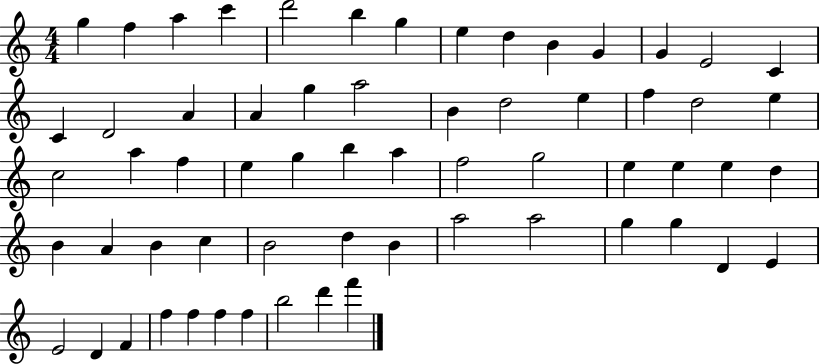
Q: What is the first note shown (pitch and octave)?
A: G5